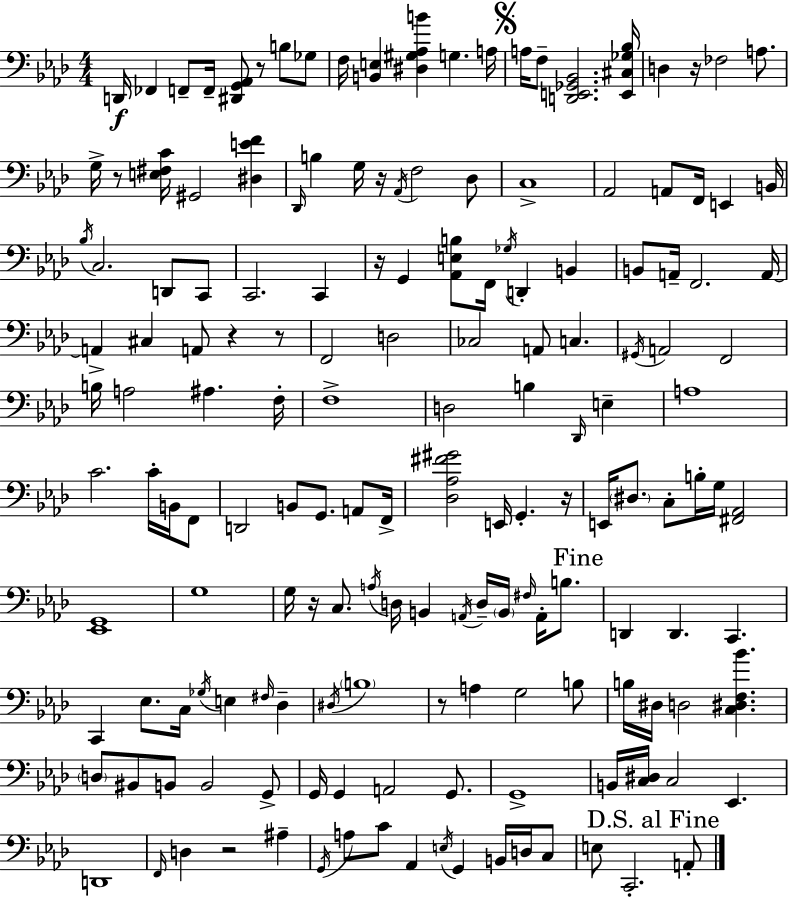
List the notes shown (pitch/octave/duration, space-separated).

D2/s Fb2/q F2/e F2/s [D#2,G2,Ab2]/e R/e B3/e Gb3/e F3/s [B2,E3]/q [D#3,G#3,Ab3,B4]/q G3/q. A3/s A3/s F3/e [D2,E2,Gb2,Bb2]/h. [E2,C#3,Gb3,Bb3]/s D3/q R/s Fb3/h A3/e. G3/s R/e [E3,F#3,C4]/s G#2/h [D#3,E4,F4]/q {Db2/s} B3/q G3/s R/s {Ab2/s} F3/h Db3/e C3/w Ab2/h A2/e F2/s E2/q B2/s {Bb3/s} C3/h. D2/e C2/e C2/h. C2/q R/s G2/q [Ab2,E3,B3]/e F2/s {Gb3/s} D2/q B2/q B2/e A2/s F2/h. A2/s A2/q C#3/q A2/e R/q R/e F2/h D3/h Cb3/h A2/e C3/q. {G#2/s} A2/h F2/h B3/s A3/h A#3/q. F3/s F3/w D3/h B3/q {Db2/s} E3/q A3/w C4/h. C4/s B2/s F2/e D2/h B2/e G2/e. A2/e F2/s [Db3,Ab3,F#4,G#4]/h E2/s G2/q. R/s E2/s D#3/e. C3/e B3/s G3/s [F#2,Ab2]/h [Eb2,G2]/w G3/w G3/s R/s C3/e. {A3/s} D3/s B2/q {A2/s} D3/s B2/s {F#3/s} A2/s B3/e. D2/q D2/q. C2/q. C2/q Eb3/e. C3/s {Gb3/s} E3/q {F#3/s} Db3/q {D#3/s} B3/w R/e A3/q G3/h B3/e B3/s D#3/s D3/h [C3,D#3,F3,Bb4]/q. D3/e B#2/e B2/e B2/h G2/e G2/s G2/q A2/h G2/e. G2/w B2/s [C3,D#3]/s C3/h Eb2/q. D2/w {F2/s} D3/q R/h A#3/q {G2/s} A3/e C4/e Ab2/q {E3/s} G2/q B2/s D3/s C3/e E3/e C2/h. A2/e